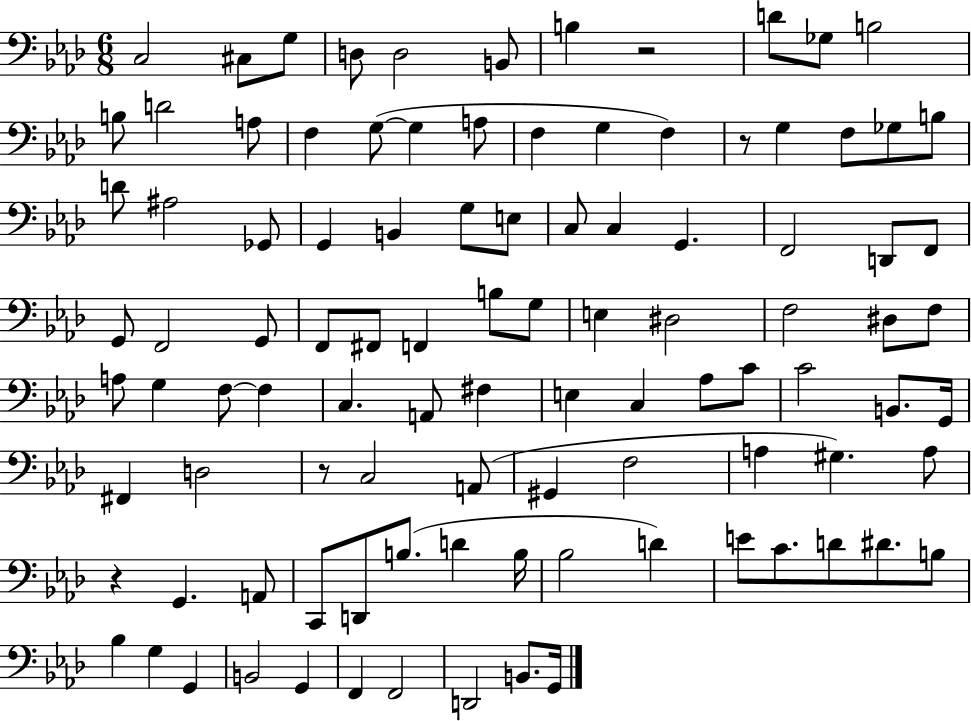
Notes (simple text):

C3/h C#3/e G3/e D3/e D3/h B2/e B3/q R/h D4/e Gb3/e B3/h B3/e D4/h A3/e F3/q G3/e G3/q A3/e F3/q G3/q F3/q R/e G3/q F3/e Gb3/e B3/e D4/e A#3/h Gb2/e G2/q B2/q G3/e E3/e C3/e C3/q G2/q. F2/h D2/e F2/e G2/e F2/h G2/e F2/e F#2/e F2/q B3/e G3/e E3/q D#3/h F3/h D#3/e F3/e A3/e G3/q F3/e F3/q C3/q. A2/e F#3/q E3/q C3/q Ab3/e C4/e C4/h B2/e. G2/s F#2/q D3/h R/e C3/h A2/e G#2/q F3/h A3/q G#3/q. A3/e R/q G2/q. A2/e C2/e D2/e B3/e. D4/q B3/s Bb3/h D4/q E4/e C4/e. D4/e D#4/e. B3/e Bb3/q G3/q G2/q B2/h G2/q F2/q F2/h D2/h B2/e. G2/s